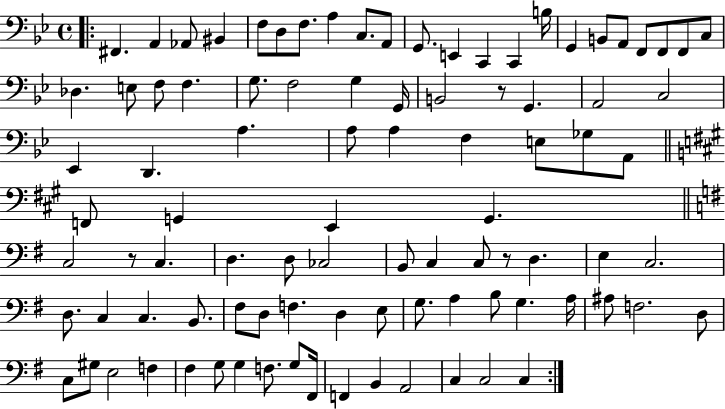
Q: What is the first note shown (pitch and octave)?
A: F#2